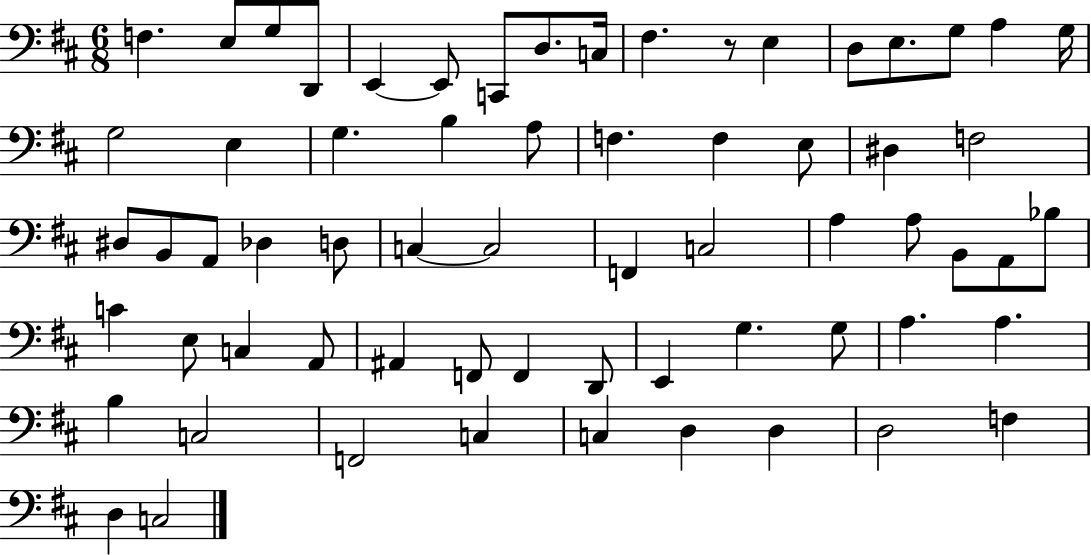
F3/q. E3/e G3/e D2/e E2/q E2/e C2/e D3/e. C3/s F#3/q. R/e E3/q D3/e E3/e. G3/e A3/q G3/s G3/h E3/q G3/q. B3/q A3/e F3/q. F3/q E3/e D#3/q F3/h D#3/e B2/e A2/e Db3/q D3/e C3/q C3/h F2/q C3/h A3/q A3/e B2/e A2/e Bb3/e C4/q E3/e C3/q A2/e A#2/q F2/e F2/q D2/e E2/q G3/q. G3/e A3/q. A3/q. B3/q C3/h F2/h C3/q C3/q D3/q D3/q D3/h F3/q D3/q C3/h